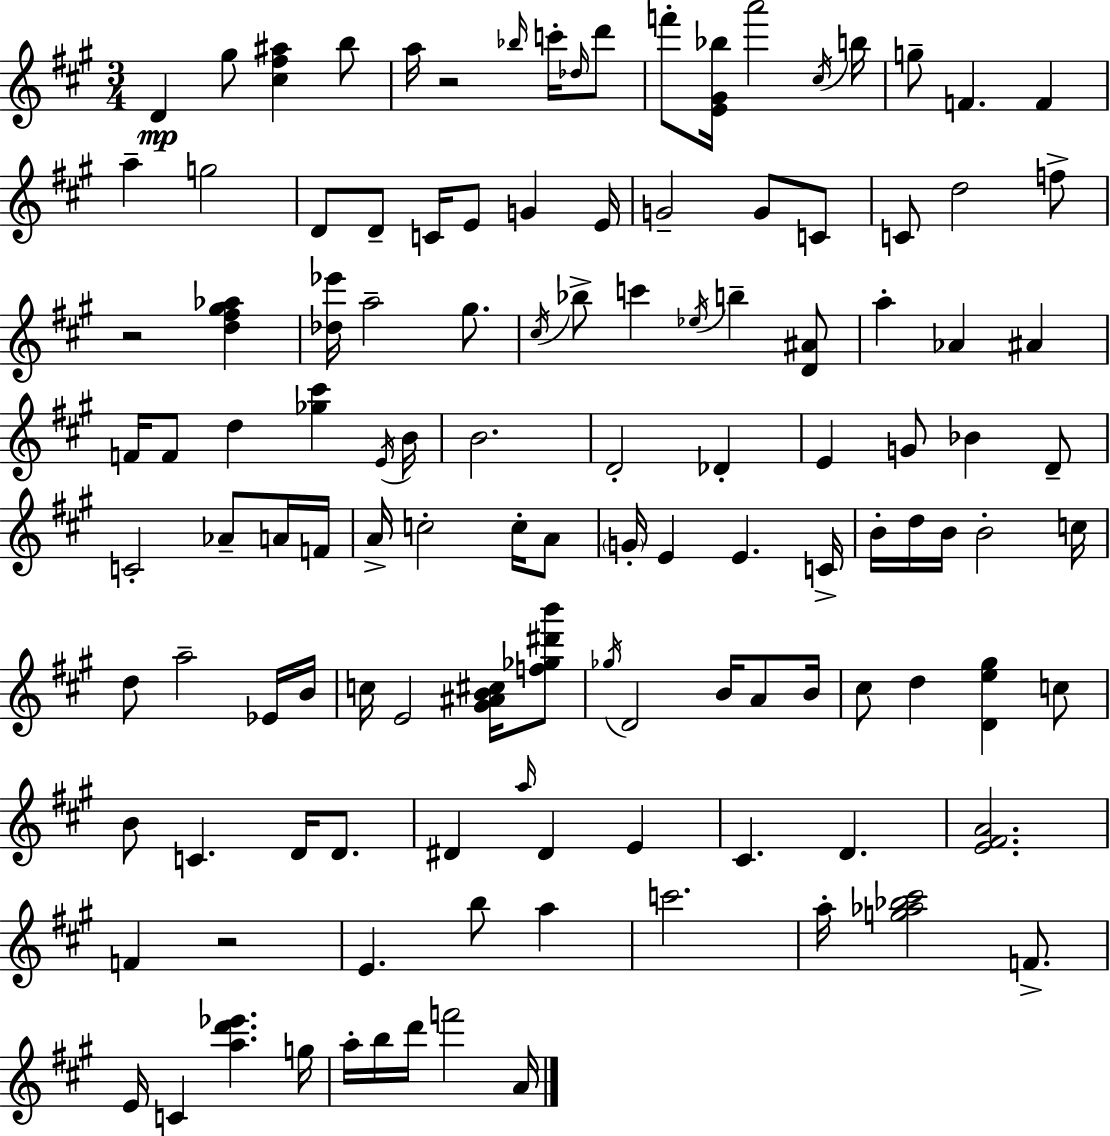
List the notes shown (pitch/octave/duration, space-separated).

D4/q G#5/e [C#5,F#5,A#5]/q B5/e A5/s R/h {Bb5/s} C6/s {Db5/s} D6/e F6/e [E4,G#4,Bb5]/s A6/h {C#5/s} B5/s G5/e F4/q. F4/q A5/q G5/h D4/e D4/e C4/s E4/e G4/q E4/s G4/h G4/e C4/e C4/e D5/h F5/e R/h [D5,F#5,G#5,Ab5]/q [Db5,Eb6]/s A5/h G#5/e. {C#5/s} Bb5/e C6/q {Eb5/s} B5/q [D4,A#4]/e A5/q Ab4/q A#4/q F4/s F4/e D5/q [Gb5,C#6]/q {E4/s} B4/s B4/h. D4/h Db4/q E4/q G4/e Bb4/q D4/e C4/h Ab4/e A4/s F4/s A4/s C5/h C5/s A4/e G4/s E4/q E4/q. C4/s B4/s D5/s B4/s B4/h C5/s D5/e A5/h Eb4/s B4/s C5/s E4/h [G#4,A#4,B4,C#5]/s [F5,Gb5,D#6,B6]/e {Gb5/s} D4/h B4/s A4/e B4/s C#5/e D5/q [D4,E5,G#5]/q C5/e B4/e C4/q. D4/s D4/e. D#4/q {A5/s} D#4/q E4/q C#4/q. D4/q. [E4,F#4,A4]/h. F4/q R/h E4/q. B5/e A5/q C6/h. A5/s [G5,Ab5,Bb5,C#6]/h F4/e. E4/s C4/q [A5,D6,Eb6]/q. G5/s A5/s B5/s D6/s F6/h A4/s